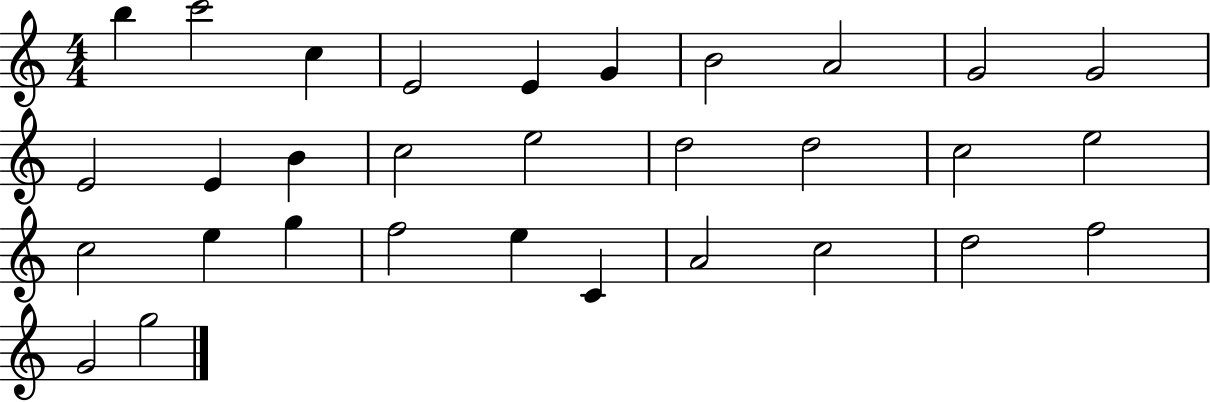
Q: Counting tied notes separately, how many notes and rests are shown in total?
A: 31